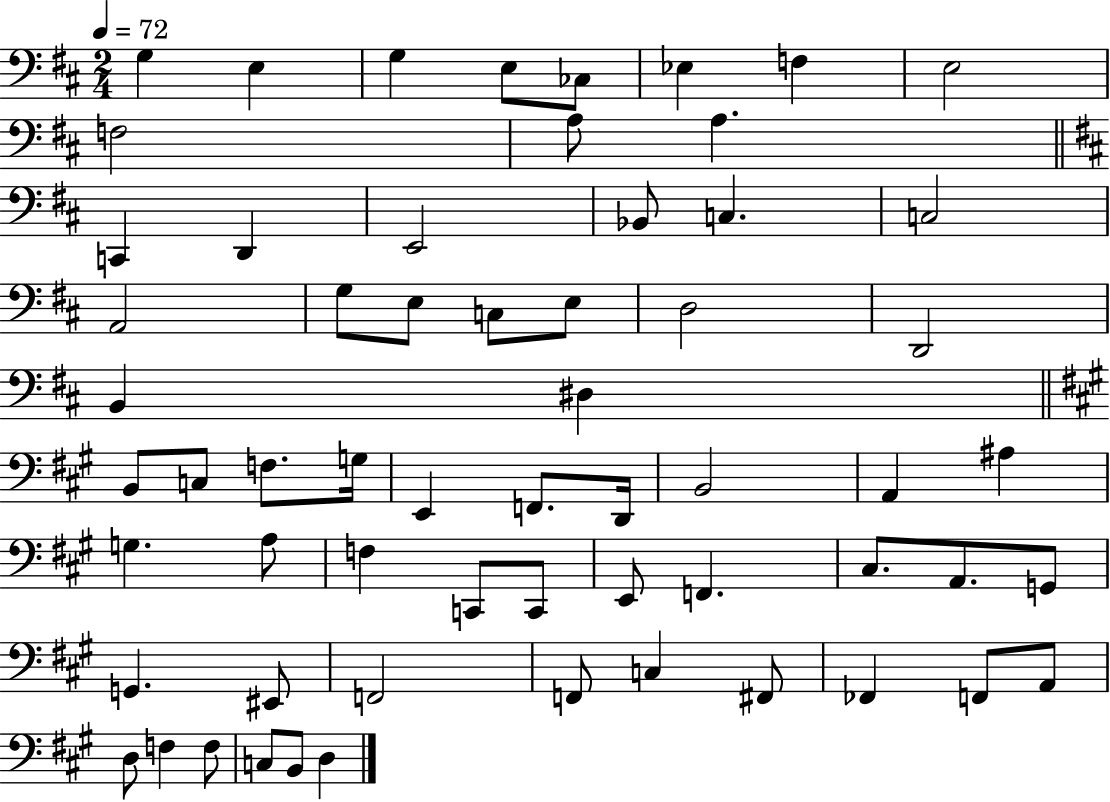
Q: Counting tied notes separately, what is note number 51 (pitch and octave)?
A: C3